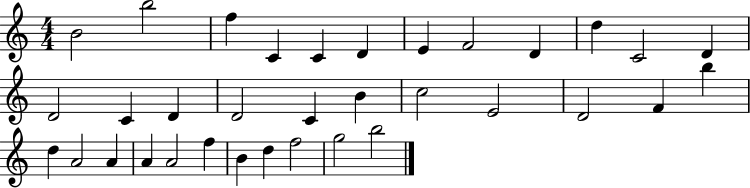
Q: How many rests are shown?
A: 0